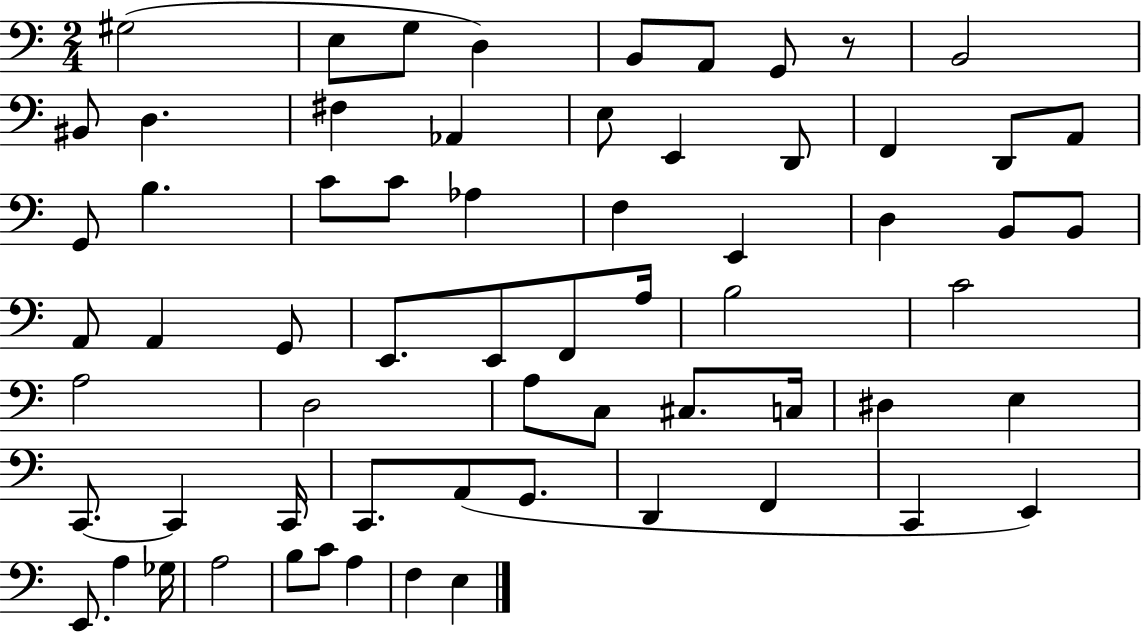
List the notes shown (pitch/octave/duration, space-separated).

G#3/h E3/e G3/e D3/q B2/e A2/e G2/e R/e B2/h B#2/e D3/q. F#3/q Ab2/q E3/e E2/q D2/e F2/q D2/e A2/e G2/e B3/q. C4/e C4/e Ab3/q F3/q E2/q D3/q B2/e B2/e A2/e A2/q G2/e E2/e. E2/e F2/e A3/s B3/h C4/h A3/h D3/h A3/e C3/e C#3/e. C3/s D#3/q E3/q C2/e. C2/q C2/s C2/e. A2/e G2/e. D2/q F2/q C2/q E2/q E2/e. A3/q Gb3/s A3/h B3/e C4/e A3/q F3/q E3/q